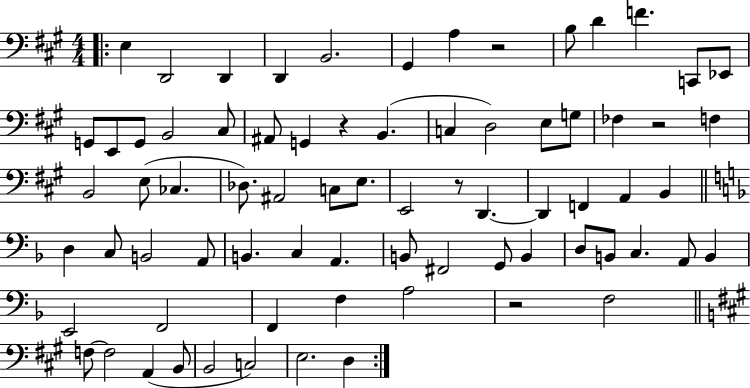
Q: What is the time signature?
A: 4/4